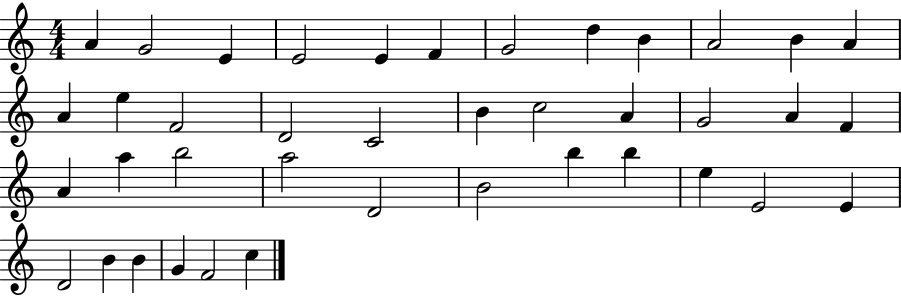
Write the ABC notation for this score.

X:1
T:
M:4/4
L:1/8
K:C
A2 G4 E2 | E4 E2 F2 | G4 d2 B2 | A4 B2 A2 |
A2 e2 F4 | D4 C4 | B2 c4 A2 | G4 A2 F2 |
A2 a2 b4 | a4 D4 | B4 b2 b2 | e2 E4 E2 |
D4 B2 B2 | G2 F4 c2 |]